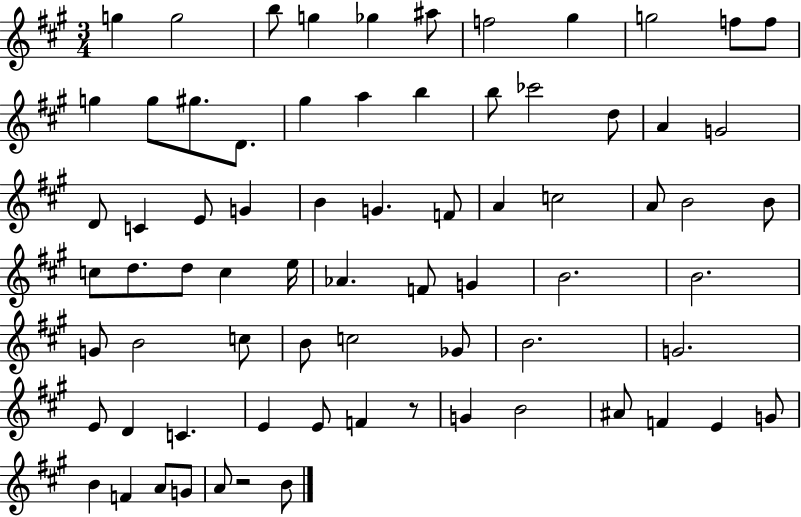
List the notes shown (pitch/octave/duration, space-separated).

G5/q G5/h B5/e G5/q Gb5/q A#5/e F5/h G#5/q G5/h F5/e F5/e G5/q G5/e G#5/e. D4/e. G#5/q A5/q B5/q B5/e Cb6/h D5/e A4/q G4/h D4/e C4/q E4/e G4/q B4/q G4/q. F4/e A4/q C5/h A4/e B4/h B4/e C5/e D5/e. D5/e C5/q E5/s Ab4/q. F4/e G4/q B4/h. B4/h. G4/e B4/h C5/e B4/e C5/h Gb4/e B4/h. G4/h. E4/e D4/q C4/q. E4/q E4/e F4/q R/e G4/q B4/h A#4/e F4/q E4/q G4/e B4/q F4/q A4/e G4/e A4/e R/h B4/e